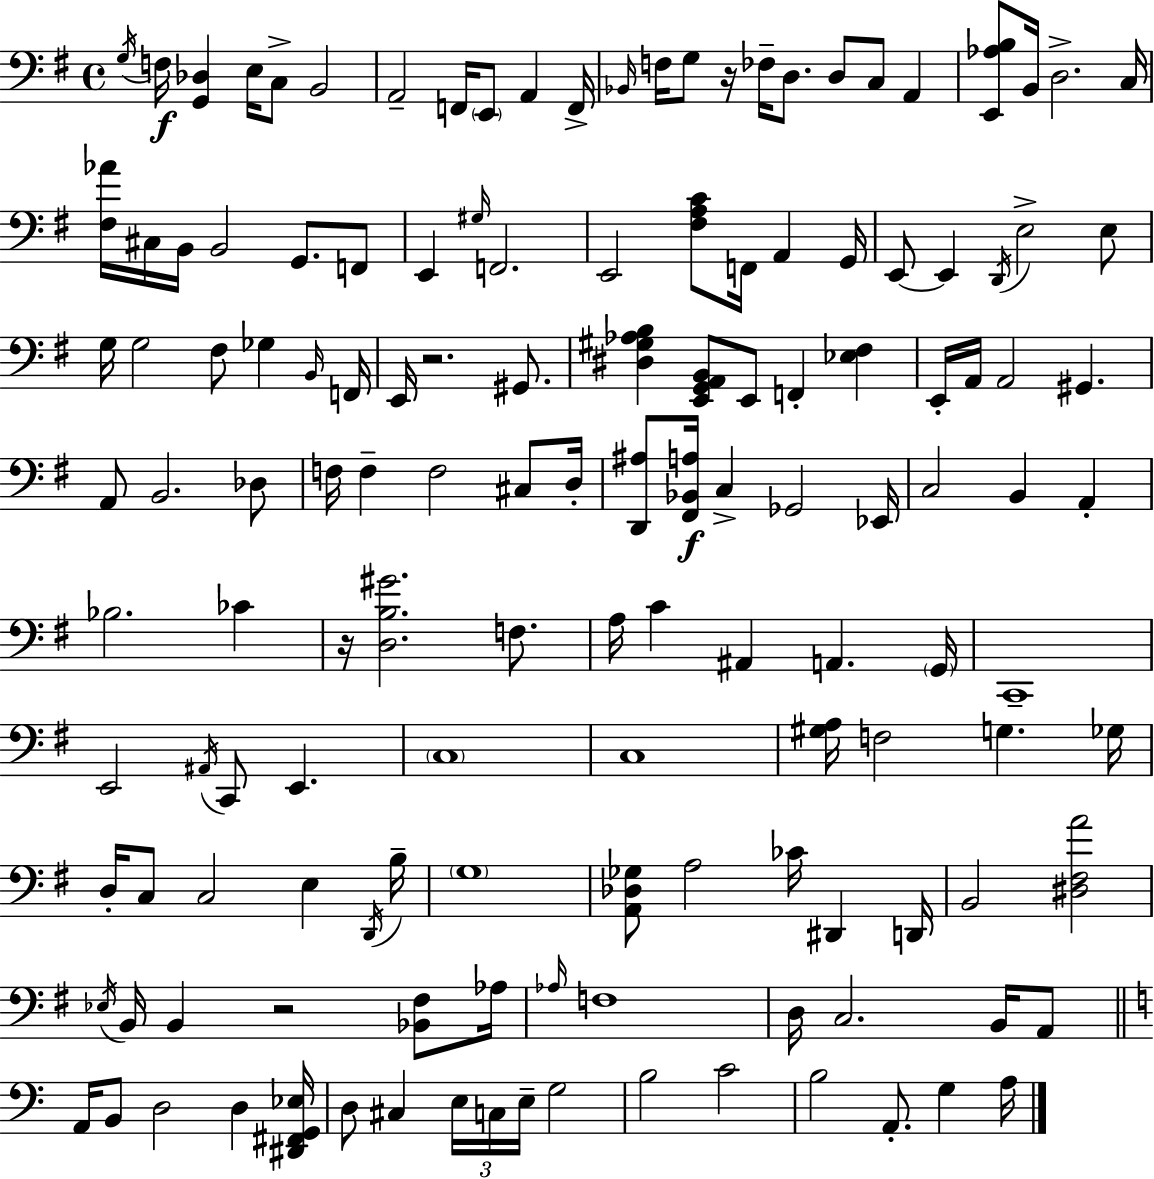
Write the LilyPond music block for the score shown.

{
  \clef bass
  \time 4/4
  \defaultTimeSignature
  \key g \major
  \acciaccatura { g16 }\f f16 <g, des>4 e16 c8-> b,2 | a,2-- f,16 \parenthesize e,8 a,4 f,16-> | \grace { bes,16 } f16 g8 r16 fes16-- d8. d8 c8 a,4 | <e, aes b>8 b,16 d2.-> c16 | \break <fis aes'>16 cis16 b,16 b,2 g,8. f,8 | e,4 \grace { gis16 } f,2. | e,2 <fis a c'>8 f,16 a,4 g,16 | e,8~ e,4 \acciaccatura { d,16 } e2-> e8 | \break g16 g2 fis8 ges4 \grace { b,16 } f,16 | e,16 r2. gis,8. | <dis gis aes b>4 <e, g, a, b,>8 e,8 f,4-. <ees fis>4 | e,16-. a,16 a,2 gis,4. | \break a,8 b,2. des8 | f16 f4-- f2 cis8 d16-. | <d, ais>8 <fis, bes, a>16\f c4-> ges,2 ees,16 | c2 b,4 a,4-. | \break bes2. ces'4 | r16 <d b gis'>2. f8. | a16 c'4 ais,4 a,4. \parenthesize g,16 | c,1-- | \break e,2 \acciaccatura { ais,16 } c,8 e,4. | \parenthesize c1 | c1 | <gis a>16 f2 g4. ges16 | \break d16-. c8 c2 e4 \acciaccatura { d,16 } b16-- | \parenthesize g1 | <a, des ges>8 a2 ces'16 dis,4 d,16 | b,2 <dis fis a'>2 | \break \acciaccatura { ees16 } b,16 b,4 r2 <bes, fis>8 aes16 | \grace { aes16 } f1 | d16 c2. b,16 a,8 | \bar "||" \break \key c \major a,16 b,8 d2 d4 <dis, fis, g, ees>16 | d8 cis4 \tuplet 3/2 { e16 c16 e16-- } g2 | b2 c'2 | b2 a,8.-. g4 a16 | \break \bar "|."
}